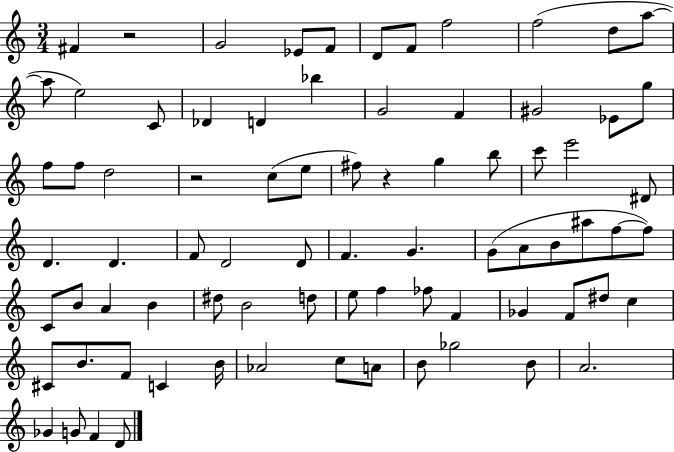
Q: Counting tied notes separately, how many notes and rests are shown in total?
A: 79